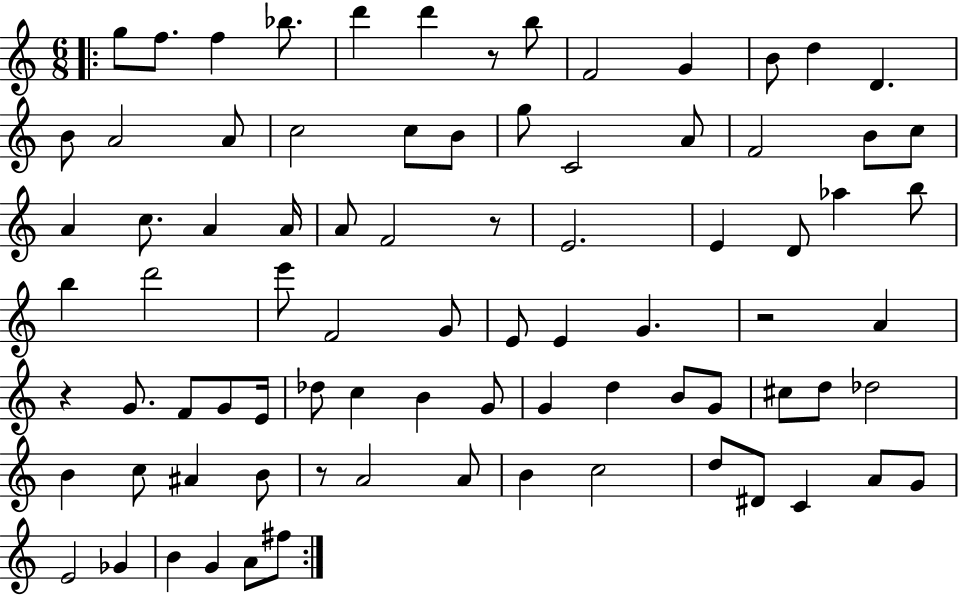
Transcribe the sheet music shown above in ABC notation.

X:1
T:
M:6/8
L:1/8
K:C
|: g f3/2 f2 _b3/2 | d'2 d'2 z b | F4 G2 | B d2 D3 |
B A4 A | c4 c B | g C4 A | F4 B c |
A2 c3/2 A2 A/2 | A F4 z | E6 | E2 D _a2 b |
b2 d'4 | e' F4 G | E E2 G3 | z4 A2 |
z2 G3/2 F G E/2 | _d c2 B2 G | G2 d2 B G | ^c d _d4 |
B2 c ^A2 B | z A4 A | B2 c4 | d ^D C2 A G |
E4 _G2 | B2 G2 A ^f :|